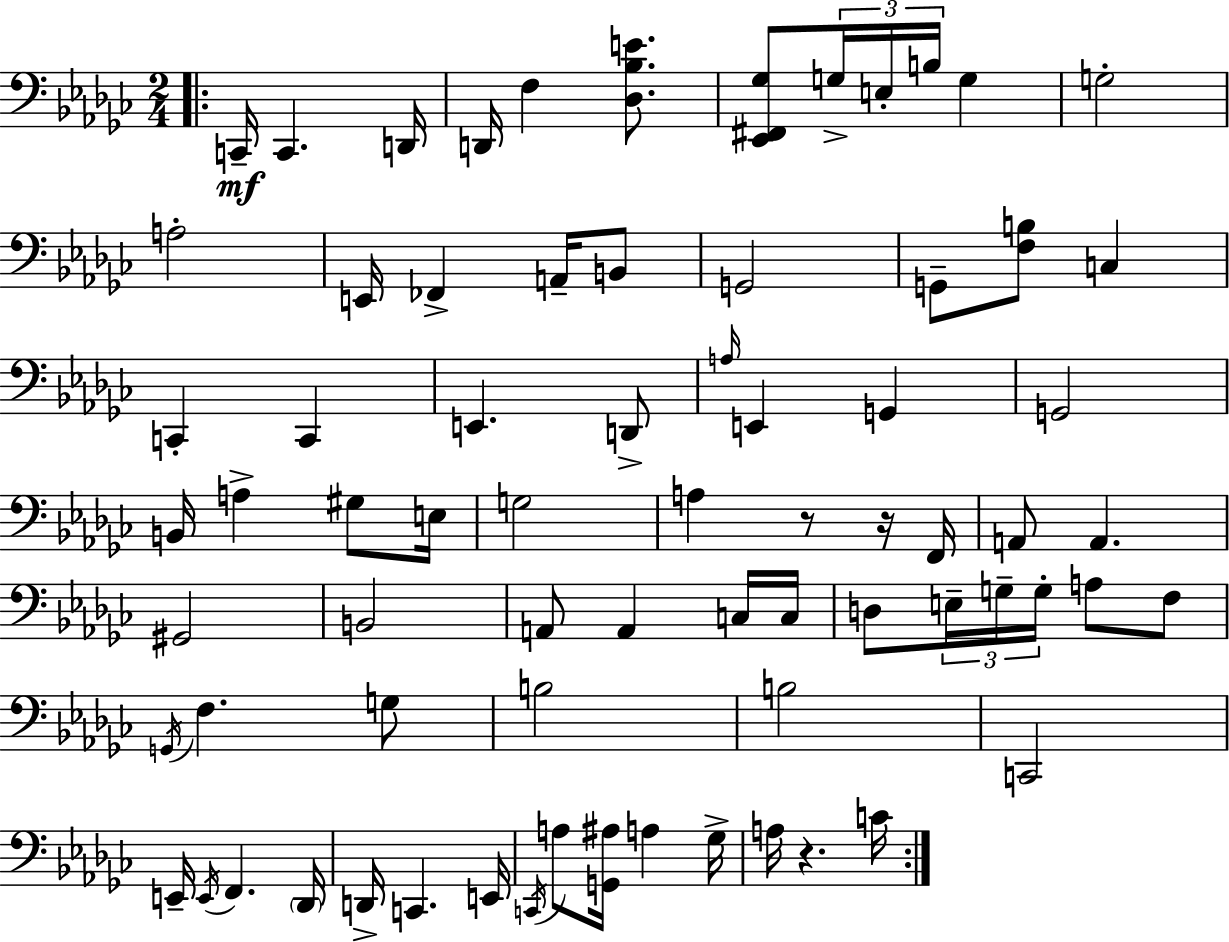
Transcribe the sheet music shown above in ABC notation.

X:1
T:
M:2/4
L:1/8
K:Ebm clef=bass
|: !mf!!tenuto!=C,,/2 =C,,3 =D,,/2 | =D,,/2 F,2 [_D,B,=E]3/2 | [E,,^F,,G,] (3!accent!=G,/2 .=E,/2 =B,/2 =G,2 | .=G,4 |
.=A,4 | =E,,/2 !accent!_F,,2 !tenuto!=A,,/2 =B,, | =G,,4 | !tenuto!=G,, [F,=B,] =C,2 |
.=C,,2 =C,,2 | =E,,3 !accent!=D,, | {=A,/2} =E,,2 =G,,2 | =G,,4 |
=B,,/2 !accent!=A,2 ^G, =E,/2 | =G,4 | =A,2 z z/2 F,,/2 | =A,, =A,,3 |
^G,,4 | =B,,4 | =A,, =A,,2 =C,/2 =C,/2 | =D, (3!tenuto!=E,/2 !tenuto!=G,/2 .=G,/2 =A, F, |
{/=G,,/2} F,3 =G, | =B,4 | =B,4 | =C,,4 |
!tenuto!=E,,/2 {/=E,,/2} F,,3 D,,/2 | !accent!=D,,/2 =C,,3 =E,,/2 | {/=C,,/2} =A, [=G,,^A,]/2 =A,2 !accent!_G,/2 | =A,/2 z3 =C/2 :|